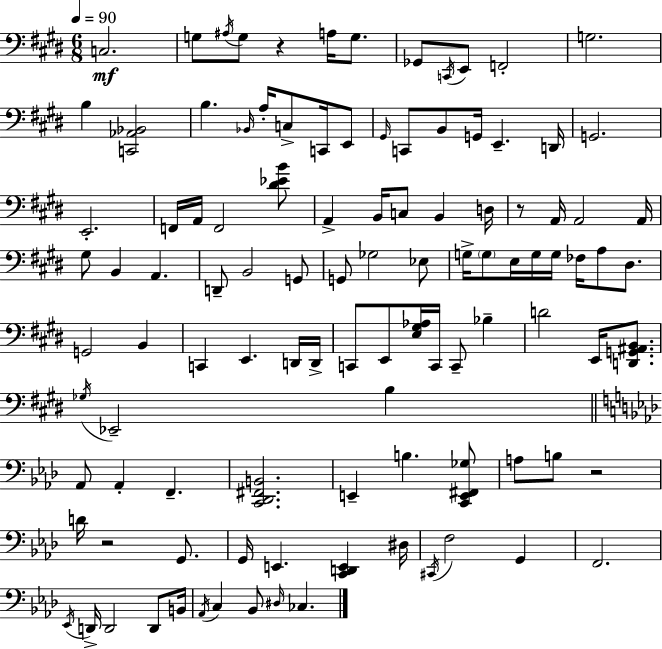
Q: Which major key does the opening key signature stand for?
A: E major